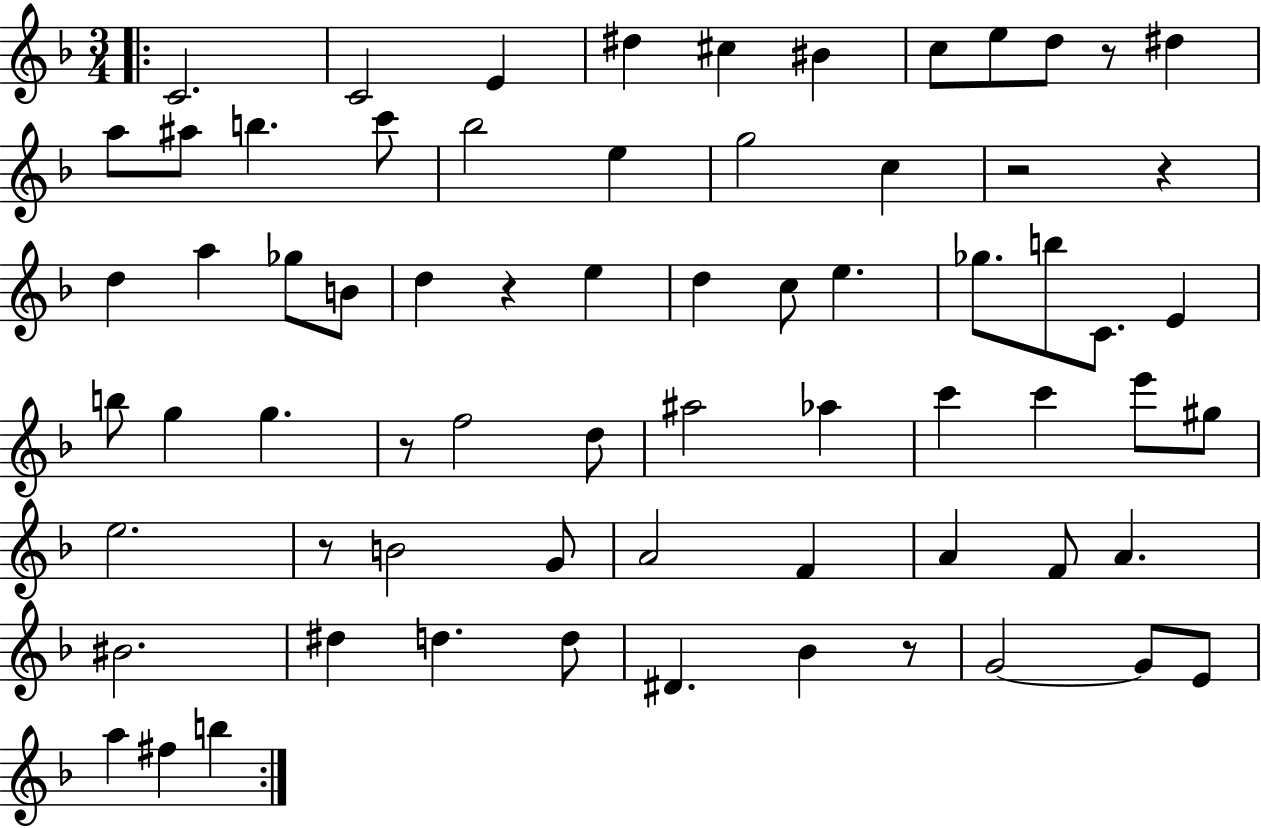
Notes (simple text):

C4/h. C4/h E4/q D#5/q C#5/q B#4/q C5/e E5/e D5/e R/e D#5/q A5/e A#5/e B5/q. C6/e Bb5/h E5/q G5/h C5/q R/h R/q D5/q A5/q Gb5/e B4/e D5/q R/q E5/q D5/q C5/e E5/q. Gb5/e. B5/e C4/e. E4/q B5/e G5/q G5/q. R/e F5/h D5/e A#5/h Ab5/q C6/q C6/q E6/e G#5/e E5/h. R/e B4/h G4/e A4/h F4/q A4/q F4/e A4/q. B#4/h. D#5/q D5/q. D5/e D#4/q. Bb4/q R/e G4/h G4/e E4/e A5/q F#5/q B5/q